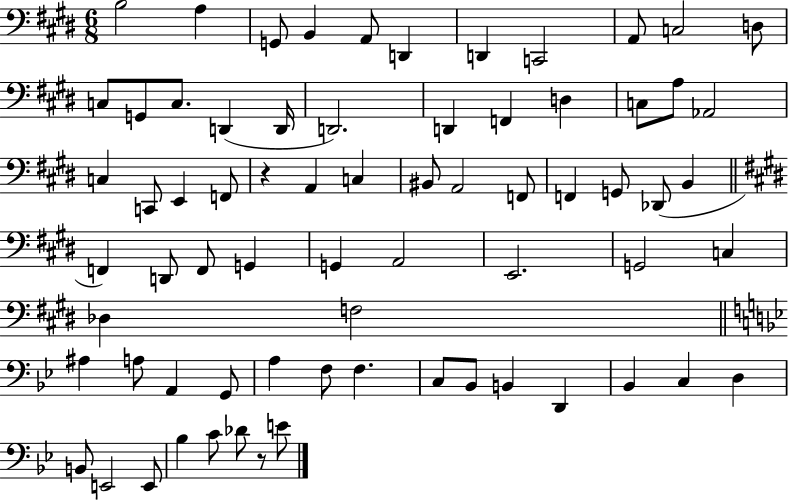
X:1
T:
M:6/8
L:1/8
K:E clef=bass
B,4 A,2 | =G,, B,,2 A,, =D,,2 | =D,,2 =C,,4 | A,, =C,4 =D, |
=C, =G,, =C,3/2 (=D,,2 =D,,/2 | =D,,6) | =D,,2 =F,,2 =D,2 | =C, A, _A,,4 |
=C,2 =C,, E,,2 =F,, | z2 A,,2 =C,2 | ^B,, A,,4 =F,, | =F,,2 =G,, (_D,, B,,2 ||
K:E clef=bass
=F,,2) =D,, =F,, =G,,2 | =G,,2 A,,4 | E,,6 | =G,,4 =C,2 |
_D,2 =F,4 ||
K:Bb clef=bass
^A,2 =A, =A,,2 G,, | A,2 F, F,3 | C, B,, =B,,2 D,,2 | B,,2 C,2 D,2 |
=B,, =E,,4 =E,, | B,2 C _D z =E |]